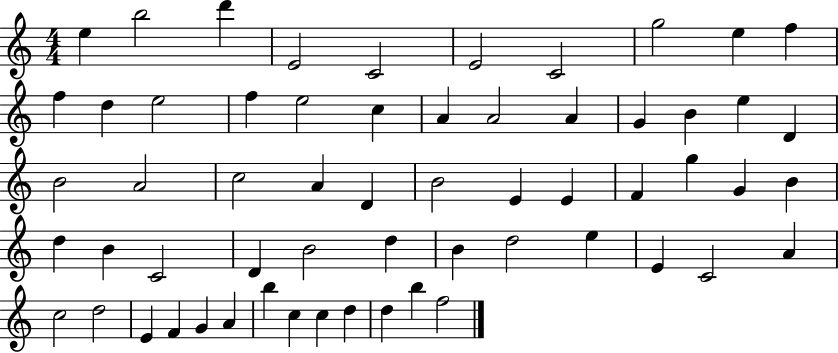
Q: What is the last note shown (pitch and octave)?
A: F5